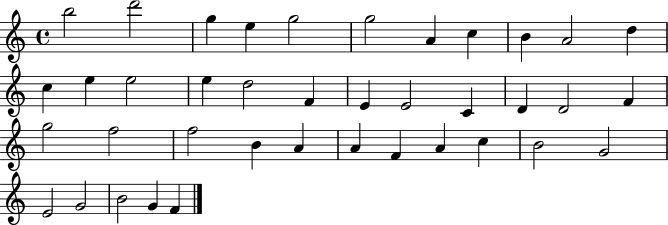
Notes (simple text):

B5/h D6/h G5/q E5/q G5/h G5/h A4/q C5/q B4/q A4/h D5/q C5/q E5/q E5/h E5/q D5/h F4/q E4/q E4/h C4/q D4/q D4/h F4/q G5/h F5/h F5/h B4/q A4/q A4/q F4/q A4/q C5/q B4/h G4/h E4/h G4/h B4/h G4/q F4/q